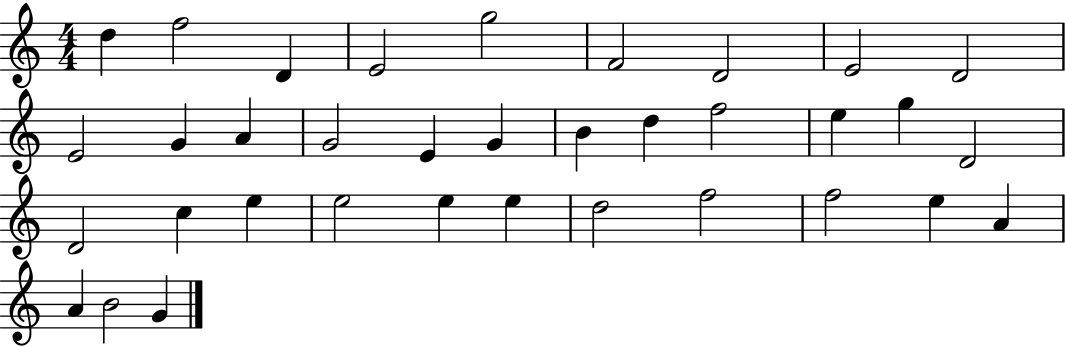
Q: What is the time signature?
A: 4/4